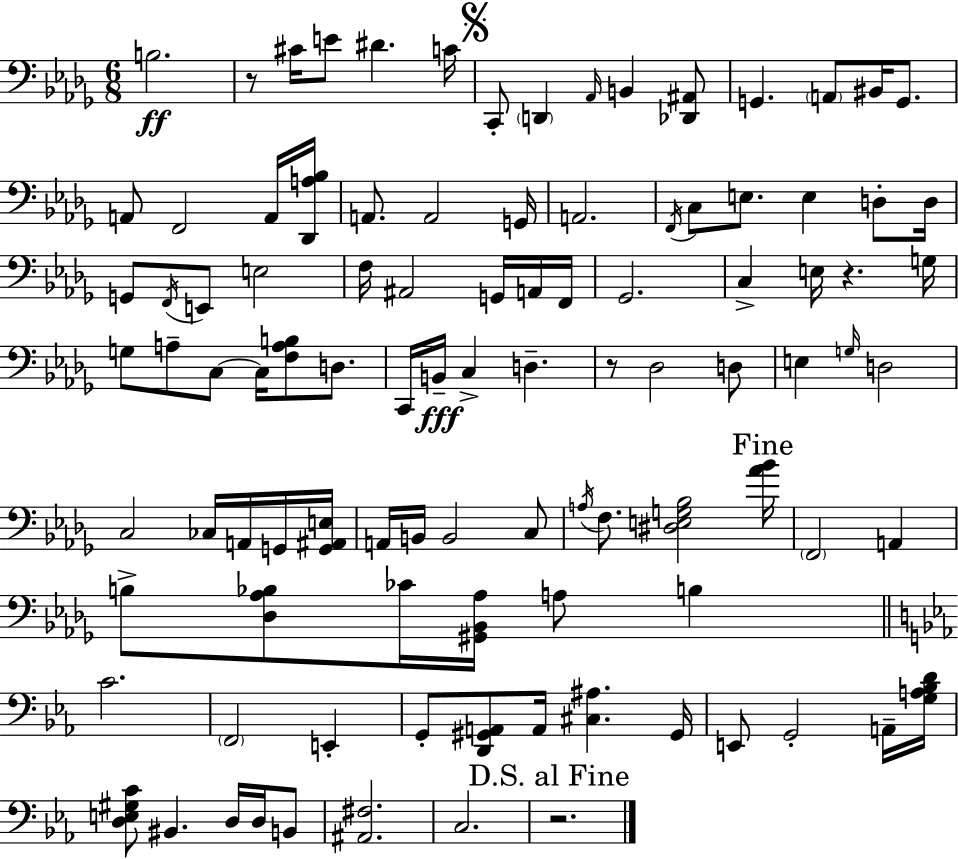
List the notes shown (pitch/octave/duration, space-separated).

B3/h. R/e C#4/s E4/e D#4/q. C4/s C2/e D2/q {Ab2/s} B2/q [Db2,A#2]/e G2/q. A2/e B#2/s G2/e. A2/e F2/h A2/s [Db2,A3,Bb3]/s A2/e. A2/h G2/s A2/h. {F2/s} C3/e E3/e. E3/q D3/e D3/s G2/e {F2/s} E2/e E3/h F3/s A#2/h G2/s A2/s F2/s Gb2/h. C3/q E3/s R/q. G3/s G3/e A3/e C3/e C3/s [F3,A3,B3]/e D3/e. C2/s B2/s C3/q D3/q. R/e Db3/h D3/e E3/q {G3/s} D3/h C3/h Cb3/s A2/s G2/s [G2,A#2,E3]/s A2/s B2/s B2/h C3/e {A3/s} F3/e. [D#3,E3,G3,Bb3]/h [Ab4,Bb4]/s F2/h A2/q B3/e [Db3,Ab3,Bb3]/e Cb4/s [G#2,Bb2,Ab3]/s A3/e B3/q C4/h. F2/h E2/q G2/e [D2,G#2,A2]/e A2/s [C#3,A#3]/q. G#2/s E2/e G2/h A2/s [G3,A3,Bb3,D4]/s [D3,E3,G#3,C4]/e B#2/q. D3/s D3/s B2/e [A#2,F#3]/h. C3/h. R/h.